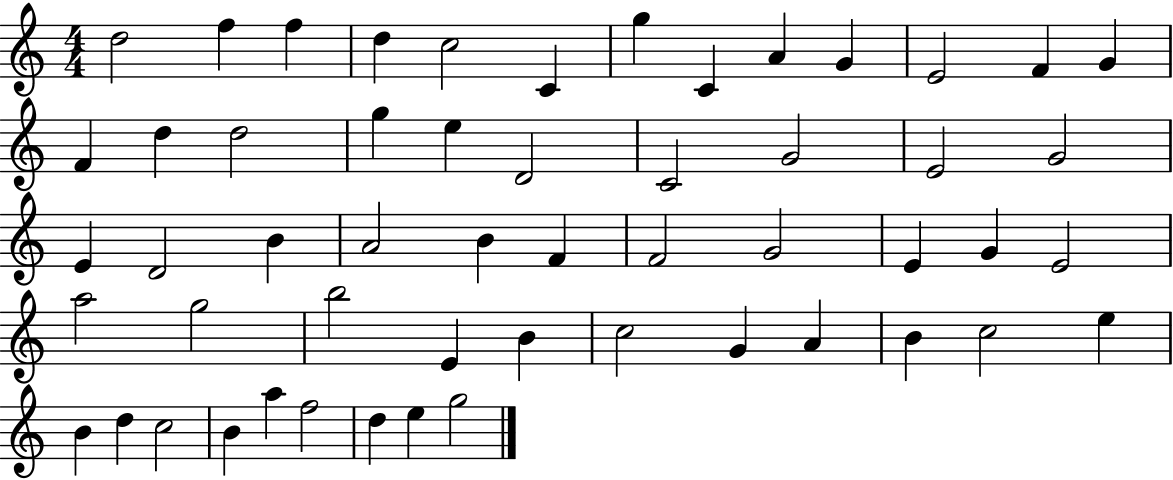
D5/h F5/q F5/q D5/q C5/h C4/q G5/q C4/q A4/q G4/q E4/h F4/q G4/q F4/q D5/q D5/h G5/q E5/q D4/h C4/h G4/h E4/h G4/h E4/q D4/h B4/q A4/h B4/q F4/q F4/h G4/h E4/q G4/q E4/h A5/h G5/h B5/h E4/q B4/q C5/h G4/q A4/q B4/q C5/h E5/q B4/q D5/q C5/h B4/q A5/q F5/h D5/q E5/q G5/h